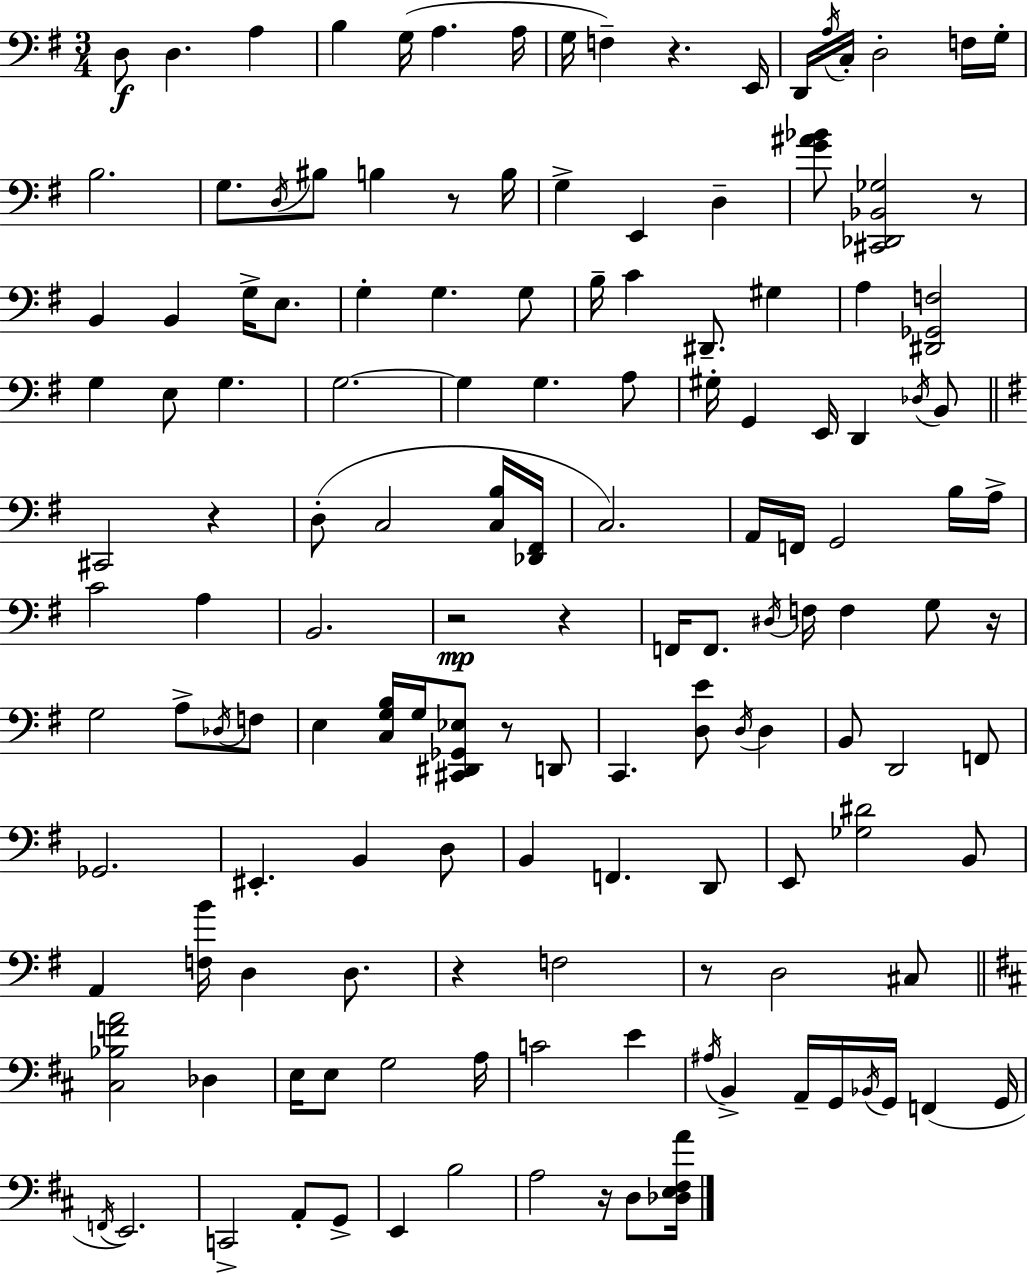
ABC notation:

X:1
T:
M:3/4
L:1/8
K:G clef=bass
!f!D, D,3 A,2 | B,2 (G,/2 A,3 A,/2 | G,/2 !tenuto!=F,2) z3 E,,/2 | D,,/2 {/A,/2} .C,/2 .D,4 =F,/2 .G,/2 |
B,6 | G,3/2 {/D,/2} ^B, =B,2 z =B,/2 | !accent!G,2 E,,2 !tenuto!D,2 | [G^A_B] [^C,,_D,,_B,,_G,]4 z |
B,,2 B,,2 !accent!G,/2 E,3/2 | .G,2 G,3 G, | !tenuto!B,/2 C2 !tenuto!^D,,3/2 ^G,2 | A,2 [^D,,_G,,=F,]4 |
G,2 E, G,3 | G,6- | G,2 G,3 A, | .^G,/2 =G,,2 E,,/2 D,,2 {/_D,/2} B,, ||
K:G clef=bass
^C,,4 z2 | (.D, C,4 [C,B,]/2 [_D,,F,,]/2 | C,6) | A,,/2 =F,,/2 G,,4 B,/2 !accent!A,/2 |
C4 A,2 | B,,6 | !mp!z4 z2 | =F,,/2 =F,,3/2 {/^D,/2} =F,/2 =F,2 G, z/2 |
G,4 !accent!A, {/_D,/2} =F, | E,2 [C,G,B,]/2 G,/2 [^C,,^D,,_G,,_E,] z =D,, | C,,3 [D,E] {/D,/2} D,2 | B,, D,,4 =F,, |
_G,,6 | .^E,,3 B,,2 D, | B,,2 =F,,3 D,, | E,, [_G,^D]4 B,, |
A,,2 [=F,B]/2 D,2 D,3/2 | z2 =F,4 | z D,4 ^C, ||
K:D clef=bass
[C,_B,=FA]4 _D,2 | E,/2 E, G,4 A,/2 | =C4 E2 | {/^A,/2} !accent!B,,2 !tenuto!=A,,/2 G,,/2 {/_B,,/2} G,,/2 (=F,,2 G,,/2 |
{/=F,,/2} E,,6) | !accent!=C,,4 .A,, !accent!G,, | E,,2 B,4 | A,4 z/2 D, [_D,E,F,A]/2 |]